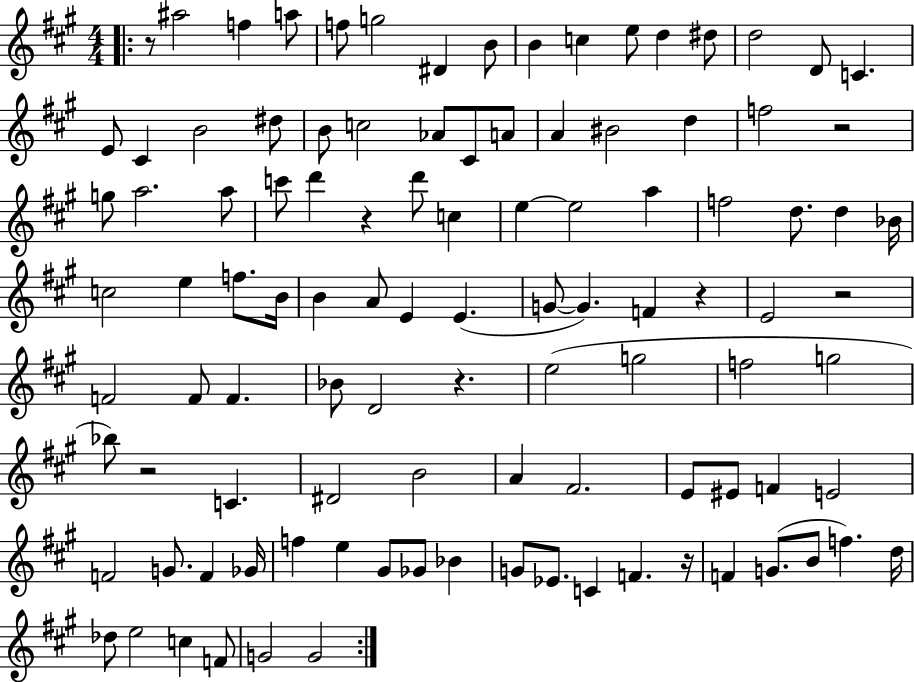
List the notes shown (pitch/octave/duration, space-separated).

R/e A#5/h F5/q A5/e F5/e G5/h D#4/q B4/e B4/q C5/q E5/e D5/q D#5/e D5/h D4/e C4/q. E4/e C#4/q B4/h D#5/e B4/e C5/h Ab4/e C#4/e A4/e A4/q B#4/h D5/q F5/h R/h G5/e A5/h. A5/e C6/e D6/q R/q D6/e C5/q E5/q E5/h A5/q F5/h D5/e. D5/q Bb4/s C5/h E5/q F5/e. B4/s B4/q A4/e E4/q E4/q. G4/e G4/q. F4/q R/q E4/h R/h F4/h F4/e F4/q. Bb4/e D4/h R/q. E5/h G5/h F5/h G5/h Bb5/e R/h C4/q. D#4/h B4/h A4/q F#4/h. E4/e E#4/e F4/q E4/h F4/h G4/e. F4/q Gb4/s F5/q E5/q G#4/e Gb4/e Bb4/q G4/e Eb4/e. C4/q F4/q. R/s F4/q G4/e. B4/e F5/q. D5/s Db5/e E5/h C5/q F4/e G4/h G4/h